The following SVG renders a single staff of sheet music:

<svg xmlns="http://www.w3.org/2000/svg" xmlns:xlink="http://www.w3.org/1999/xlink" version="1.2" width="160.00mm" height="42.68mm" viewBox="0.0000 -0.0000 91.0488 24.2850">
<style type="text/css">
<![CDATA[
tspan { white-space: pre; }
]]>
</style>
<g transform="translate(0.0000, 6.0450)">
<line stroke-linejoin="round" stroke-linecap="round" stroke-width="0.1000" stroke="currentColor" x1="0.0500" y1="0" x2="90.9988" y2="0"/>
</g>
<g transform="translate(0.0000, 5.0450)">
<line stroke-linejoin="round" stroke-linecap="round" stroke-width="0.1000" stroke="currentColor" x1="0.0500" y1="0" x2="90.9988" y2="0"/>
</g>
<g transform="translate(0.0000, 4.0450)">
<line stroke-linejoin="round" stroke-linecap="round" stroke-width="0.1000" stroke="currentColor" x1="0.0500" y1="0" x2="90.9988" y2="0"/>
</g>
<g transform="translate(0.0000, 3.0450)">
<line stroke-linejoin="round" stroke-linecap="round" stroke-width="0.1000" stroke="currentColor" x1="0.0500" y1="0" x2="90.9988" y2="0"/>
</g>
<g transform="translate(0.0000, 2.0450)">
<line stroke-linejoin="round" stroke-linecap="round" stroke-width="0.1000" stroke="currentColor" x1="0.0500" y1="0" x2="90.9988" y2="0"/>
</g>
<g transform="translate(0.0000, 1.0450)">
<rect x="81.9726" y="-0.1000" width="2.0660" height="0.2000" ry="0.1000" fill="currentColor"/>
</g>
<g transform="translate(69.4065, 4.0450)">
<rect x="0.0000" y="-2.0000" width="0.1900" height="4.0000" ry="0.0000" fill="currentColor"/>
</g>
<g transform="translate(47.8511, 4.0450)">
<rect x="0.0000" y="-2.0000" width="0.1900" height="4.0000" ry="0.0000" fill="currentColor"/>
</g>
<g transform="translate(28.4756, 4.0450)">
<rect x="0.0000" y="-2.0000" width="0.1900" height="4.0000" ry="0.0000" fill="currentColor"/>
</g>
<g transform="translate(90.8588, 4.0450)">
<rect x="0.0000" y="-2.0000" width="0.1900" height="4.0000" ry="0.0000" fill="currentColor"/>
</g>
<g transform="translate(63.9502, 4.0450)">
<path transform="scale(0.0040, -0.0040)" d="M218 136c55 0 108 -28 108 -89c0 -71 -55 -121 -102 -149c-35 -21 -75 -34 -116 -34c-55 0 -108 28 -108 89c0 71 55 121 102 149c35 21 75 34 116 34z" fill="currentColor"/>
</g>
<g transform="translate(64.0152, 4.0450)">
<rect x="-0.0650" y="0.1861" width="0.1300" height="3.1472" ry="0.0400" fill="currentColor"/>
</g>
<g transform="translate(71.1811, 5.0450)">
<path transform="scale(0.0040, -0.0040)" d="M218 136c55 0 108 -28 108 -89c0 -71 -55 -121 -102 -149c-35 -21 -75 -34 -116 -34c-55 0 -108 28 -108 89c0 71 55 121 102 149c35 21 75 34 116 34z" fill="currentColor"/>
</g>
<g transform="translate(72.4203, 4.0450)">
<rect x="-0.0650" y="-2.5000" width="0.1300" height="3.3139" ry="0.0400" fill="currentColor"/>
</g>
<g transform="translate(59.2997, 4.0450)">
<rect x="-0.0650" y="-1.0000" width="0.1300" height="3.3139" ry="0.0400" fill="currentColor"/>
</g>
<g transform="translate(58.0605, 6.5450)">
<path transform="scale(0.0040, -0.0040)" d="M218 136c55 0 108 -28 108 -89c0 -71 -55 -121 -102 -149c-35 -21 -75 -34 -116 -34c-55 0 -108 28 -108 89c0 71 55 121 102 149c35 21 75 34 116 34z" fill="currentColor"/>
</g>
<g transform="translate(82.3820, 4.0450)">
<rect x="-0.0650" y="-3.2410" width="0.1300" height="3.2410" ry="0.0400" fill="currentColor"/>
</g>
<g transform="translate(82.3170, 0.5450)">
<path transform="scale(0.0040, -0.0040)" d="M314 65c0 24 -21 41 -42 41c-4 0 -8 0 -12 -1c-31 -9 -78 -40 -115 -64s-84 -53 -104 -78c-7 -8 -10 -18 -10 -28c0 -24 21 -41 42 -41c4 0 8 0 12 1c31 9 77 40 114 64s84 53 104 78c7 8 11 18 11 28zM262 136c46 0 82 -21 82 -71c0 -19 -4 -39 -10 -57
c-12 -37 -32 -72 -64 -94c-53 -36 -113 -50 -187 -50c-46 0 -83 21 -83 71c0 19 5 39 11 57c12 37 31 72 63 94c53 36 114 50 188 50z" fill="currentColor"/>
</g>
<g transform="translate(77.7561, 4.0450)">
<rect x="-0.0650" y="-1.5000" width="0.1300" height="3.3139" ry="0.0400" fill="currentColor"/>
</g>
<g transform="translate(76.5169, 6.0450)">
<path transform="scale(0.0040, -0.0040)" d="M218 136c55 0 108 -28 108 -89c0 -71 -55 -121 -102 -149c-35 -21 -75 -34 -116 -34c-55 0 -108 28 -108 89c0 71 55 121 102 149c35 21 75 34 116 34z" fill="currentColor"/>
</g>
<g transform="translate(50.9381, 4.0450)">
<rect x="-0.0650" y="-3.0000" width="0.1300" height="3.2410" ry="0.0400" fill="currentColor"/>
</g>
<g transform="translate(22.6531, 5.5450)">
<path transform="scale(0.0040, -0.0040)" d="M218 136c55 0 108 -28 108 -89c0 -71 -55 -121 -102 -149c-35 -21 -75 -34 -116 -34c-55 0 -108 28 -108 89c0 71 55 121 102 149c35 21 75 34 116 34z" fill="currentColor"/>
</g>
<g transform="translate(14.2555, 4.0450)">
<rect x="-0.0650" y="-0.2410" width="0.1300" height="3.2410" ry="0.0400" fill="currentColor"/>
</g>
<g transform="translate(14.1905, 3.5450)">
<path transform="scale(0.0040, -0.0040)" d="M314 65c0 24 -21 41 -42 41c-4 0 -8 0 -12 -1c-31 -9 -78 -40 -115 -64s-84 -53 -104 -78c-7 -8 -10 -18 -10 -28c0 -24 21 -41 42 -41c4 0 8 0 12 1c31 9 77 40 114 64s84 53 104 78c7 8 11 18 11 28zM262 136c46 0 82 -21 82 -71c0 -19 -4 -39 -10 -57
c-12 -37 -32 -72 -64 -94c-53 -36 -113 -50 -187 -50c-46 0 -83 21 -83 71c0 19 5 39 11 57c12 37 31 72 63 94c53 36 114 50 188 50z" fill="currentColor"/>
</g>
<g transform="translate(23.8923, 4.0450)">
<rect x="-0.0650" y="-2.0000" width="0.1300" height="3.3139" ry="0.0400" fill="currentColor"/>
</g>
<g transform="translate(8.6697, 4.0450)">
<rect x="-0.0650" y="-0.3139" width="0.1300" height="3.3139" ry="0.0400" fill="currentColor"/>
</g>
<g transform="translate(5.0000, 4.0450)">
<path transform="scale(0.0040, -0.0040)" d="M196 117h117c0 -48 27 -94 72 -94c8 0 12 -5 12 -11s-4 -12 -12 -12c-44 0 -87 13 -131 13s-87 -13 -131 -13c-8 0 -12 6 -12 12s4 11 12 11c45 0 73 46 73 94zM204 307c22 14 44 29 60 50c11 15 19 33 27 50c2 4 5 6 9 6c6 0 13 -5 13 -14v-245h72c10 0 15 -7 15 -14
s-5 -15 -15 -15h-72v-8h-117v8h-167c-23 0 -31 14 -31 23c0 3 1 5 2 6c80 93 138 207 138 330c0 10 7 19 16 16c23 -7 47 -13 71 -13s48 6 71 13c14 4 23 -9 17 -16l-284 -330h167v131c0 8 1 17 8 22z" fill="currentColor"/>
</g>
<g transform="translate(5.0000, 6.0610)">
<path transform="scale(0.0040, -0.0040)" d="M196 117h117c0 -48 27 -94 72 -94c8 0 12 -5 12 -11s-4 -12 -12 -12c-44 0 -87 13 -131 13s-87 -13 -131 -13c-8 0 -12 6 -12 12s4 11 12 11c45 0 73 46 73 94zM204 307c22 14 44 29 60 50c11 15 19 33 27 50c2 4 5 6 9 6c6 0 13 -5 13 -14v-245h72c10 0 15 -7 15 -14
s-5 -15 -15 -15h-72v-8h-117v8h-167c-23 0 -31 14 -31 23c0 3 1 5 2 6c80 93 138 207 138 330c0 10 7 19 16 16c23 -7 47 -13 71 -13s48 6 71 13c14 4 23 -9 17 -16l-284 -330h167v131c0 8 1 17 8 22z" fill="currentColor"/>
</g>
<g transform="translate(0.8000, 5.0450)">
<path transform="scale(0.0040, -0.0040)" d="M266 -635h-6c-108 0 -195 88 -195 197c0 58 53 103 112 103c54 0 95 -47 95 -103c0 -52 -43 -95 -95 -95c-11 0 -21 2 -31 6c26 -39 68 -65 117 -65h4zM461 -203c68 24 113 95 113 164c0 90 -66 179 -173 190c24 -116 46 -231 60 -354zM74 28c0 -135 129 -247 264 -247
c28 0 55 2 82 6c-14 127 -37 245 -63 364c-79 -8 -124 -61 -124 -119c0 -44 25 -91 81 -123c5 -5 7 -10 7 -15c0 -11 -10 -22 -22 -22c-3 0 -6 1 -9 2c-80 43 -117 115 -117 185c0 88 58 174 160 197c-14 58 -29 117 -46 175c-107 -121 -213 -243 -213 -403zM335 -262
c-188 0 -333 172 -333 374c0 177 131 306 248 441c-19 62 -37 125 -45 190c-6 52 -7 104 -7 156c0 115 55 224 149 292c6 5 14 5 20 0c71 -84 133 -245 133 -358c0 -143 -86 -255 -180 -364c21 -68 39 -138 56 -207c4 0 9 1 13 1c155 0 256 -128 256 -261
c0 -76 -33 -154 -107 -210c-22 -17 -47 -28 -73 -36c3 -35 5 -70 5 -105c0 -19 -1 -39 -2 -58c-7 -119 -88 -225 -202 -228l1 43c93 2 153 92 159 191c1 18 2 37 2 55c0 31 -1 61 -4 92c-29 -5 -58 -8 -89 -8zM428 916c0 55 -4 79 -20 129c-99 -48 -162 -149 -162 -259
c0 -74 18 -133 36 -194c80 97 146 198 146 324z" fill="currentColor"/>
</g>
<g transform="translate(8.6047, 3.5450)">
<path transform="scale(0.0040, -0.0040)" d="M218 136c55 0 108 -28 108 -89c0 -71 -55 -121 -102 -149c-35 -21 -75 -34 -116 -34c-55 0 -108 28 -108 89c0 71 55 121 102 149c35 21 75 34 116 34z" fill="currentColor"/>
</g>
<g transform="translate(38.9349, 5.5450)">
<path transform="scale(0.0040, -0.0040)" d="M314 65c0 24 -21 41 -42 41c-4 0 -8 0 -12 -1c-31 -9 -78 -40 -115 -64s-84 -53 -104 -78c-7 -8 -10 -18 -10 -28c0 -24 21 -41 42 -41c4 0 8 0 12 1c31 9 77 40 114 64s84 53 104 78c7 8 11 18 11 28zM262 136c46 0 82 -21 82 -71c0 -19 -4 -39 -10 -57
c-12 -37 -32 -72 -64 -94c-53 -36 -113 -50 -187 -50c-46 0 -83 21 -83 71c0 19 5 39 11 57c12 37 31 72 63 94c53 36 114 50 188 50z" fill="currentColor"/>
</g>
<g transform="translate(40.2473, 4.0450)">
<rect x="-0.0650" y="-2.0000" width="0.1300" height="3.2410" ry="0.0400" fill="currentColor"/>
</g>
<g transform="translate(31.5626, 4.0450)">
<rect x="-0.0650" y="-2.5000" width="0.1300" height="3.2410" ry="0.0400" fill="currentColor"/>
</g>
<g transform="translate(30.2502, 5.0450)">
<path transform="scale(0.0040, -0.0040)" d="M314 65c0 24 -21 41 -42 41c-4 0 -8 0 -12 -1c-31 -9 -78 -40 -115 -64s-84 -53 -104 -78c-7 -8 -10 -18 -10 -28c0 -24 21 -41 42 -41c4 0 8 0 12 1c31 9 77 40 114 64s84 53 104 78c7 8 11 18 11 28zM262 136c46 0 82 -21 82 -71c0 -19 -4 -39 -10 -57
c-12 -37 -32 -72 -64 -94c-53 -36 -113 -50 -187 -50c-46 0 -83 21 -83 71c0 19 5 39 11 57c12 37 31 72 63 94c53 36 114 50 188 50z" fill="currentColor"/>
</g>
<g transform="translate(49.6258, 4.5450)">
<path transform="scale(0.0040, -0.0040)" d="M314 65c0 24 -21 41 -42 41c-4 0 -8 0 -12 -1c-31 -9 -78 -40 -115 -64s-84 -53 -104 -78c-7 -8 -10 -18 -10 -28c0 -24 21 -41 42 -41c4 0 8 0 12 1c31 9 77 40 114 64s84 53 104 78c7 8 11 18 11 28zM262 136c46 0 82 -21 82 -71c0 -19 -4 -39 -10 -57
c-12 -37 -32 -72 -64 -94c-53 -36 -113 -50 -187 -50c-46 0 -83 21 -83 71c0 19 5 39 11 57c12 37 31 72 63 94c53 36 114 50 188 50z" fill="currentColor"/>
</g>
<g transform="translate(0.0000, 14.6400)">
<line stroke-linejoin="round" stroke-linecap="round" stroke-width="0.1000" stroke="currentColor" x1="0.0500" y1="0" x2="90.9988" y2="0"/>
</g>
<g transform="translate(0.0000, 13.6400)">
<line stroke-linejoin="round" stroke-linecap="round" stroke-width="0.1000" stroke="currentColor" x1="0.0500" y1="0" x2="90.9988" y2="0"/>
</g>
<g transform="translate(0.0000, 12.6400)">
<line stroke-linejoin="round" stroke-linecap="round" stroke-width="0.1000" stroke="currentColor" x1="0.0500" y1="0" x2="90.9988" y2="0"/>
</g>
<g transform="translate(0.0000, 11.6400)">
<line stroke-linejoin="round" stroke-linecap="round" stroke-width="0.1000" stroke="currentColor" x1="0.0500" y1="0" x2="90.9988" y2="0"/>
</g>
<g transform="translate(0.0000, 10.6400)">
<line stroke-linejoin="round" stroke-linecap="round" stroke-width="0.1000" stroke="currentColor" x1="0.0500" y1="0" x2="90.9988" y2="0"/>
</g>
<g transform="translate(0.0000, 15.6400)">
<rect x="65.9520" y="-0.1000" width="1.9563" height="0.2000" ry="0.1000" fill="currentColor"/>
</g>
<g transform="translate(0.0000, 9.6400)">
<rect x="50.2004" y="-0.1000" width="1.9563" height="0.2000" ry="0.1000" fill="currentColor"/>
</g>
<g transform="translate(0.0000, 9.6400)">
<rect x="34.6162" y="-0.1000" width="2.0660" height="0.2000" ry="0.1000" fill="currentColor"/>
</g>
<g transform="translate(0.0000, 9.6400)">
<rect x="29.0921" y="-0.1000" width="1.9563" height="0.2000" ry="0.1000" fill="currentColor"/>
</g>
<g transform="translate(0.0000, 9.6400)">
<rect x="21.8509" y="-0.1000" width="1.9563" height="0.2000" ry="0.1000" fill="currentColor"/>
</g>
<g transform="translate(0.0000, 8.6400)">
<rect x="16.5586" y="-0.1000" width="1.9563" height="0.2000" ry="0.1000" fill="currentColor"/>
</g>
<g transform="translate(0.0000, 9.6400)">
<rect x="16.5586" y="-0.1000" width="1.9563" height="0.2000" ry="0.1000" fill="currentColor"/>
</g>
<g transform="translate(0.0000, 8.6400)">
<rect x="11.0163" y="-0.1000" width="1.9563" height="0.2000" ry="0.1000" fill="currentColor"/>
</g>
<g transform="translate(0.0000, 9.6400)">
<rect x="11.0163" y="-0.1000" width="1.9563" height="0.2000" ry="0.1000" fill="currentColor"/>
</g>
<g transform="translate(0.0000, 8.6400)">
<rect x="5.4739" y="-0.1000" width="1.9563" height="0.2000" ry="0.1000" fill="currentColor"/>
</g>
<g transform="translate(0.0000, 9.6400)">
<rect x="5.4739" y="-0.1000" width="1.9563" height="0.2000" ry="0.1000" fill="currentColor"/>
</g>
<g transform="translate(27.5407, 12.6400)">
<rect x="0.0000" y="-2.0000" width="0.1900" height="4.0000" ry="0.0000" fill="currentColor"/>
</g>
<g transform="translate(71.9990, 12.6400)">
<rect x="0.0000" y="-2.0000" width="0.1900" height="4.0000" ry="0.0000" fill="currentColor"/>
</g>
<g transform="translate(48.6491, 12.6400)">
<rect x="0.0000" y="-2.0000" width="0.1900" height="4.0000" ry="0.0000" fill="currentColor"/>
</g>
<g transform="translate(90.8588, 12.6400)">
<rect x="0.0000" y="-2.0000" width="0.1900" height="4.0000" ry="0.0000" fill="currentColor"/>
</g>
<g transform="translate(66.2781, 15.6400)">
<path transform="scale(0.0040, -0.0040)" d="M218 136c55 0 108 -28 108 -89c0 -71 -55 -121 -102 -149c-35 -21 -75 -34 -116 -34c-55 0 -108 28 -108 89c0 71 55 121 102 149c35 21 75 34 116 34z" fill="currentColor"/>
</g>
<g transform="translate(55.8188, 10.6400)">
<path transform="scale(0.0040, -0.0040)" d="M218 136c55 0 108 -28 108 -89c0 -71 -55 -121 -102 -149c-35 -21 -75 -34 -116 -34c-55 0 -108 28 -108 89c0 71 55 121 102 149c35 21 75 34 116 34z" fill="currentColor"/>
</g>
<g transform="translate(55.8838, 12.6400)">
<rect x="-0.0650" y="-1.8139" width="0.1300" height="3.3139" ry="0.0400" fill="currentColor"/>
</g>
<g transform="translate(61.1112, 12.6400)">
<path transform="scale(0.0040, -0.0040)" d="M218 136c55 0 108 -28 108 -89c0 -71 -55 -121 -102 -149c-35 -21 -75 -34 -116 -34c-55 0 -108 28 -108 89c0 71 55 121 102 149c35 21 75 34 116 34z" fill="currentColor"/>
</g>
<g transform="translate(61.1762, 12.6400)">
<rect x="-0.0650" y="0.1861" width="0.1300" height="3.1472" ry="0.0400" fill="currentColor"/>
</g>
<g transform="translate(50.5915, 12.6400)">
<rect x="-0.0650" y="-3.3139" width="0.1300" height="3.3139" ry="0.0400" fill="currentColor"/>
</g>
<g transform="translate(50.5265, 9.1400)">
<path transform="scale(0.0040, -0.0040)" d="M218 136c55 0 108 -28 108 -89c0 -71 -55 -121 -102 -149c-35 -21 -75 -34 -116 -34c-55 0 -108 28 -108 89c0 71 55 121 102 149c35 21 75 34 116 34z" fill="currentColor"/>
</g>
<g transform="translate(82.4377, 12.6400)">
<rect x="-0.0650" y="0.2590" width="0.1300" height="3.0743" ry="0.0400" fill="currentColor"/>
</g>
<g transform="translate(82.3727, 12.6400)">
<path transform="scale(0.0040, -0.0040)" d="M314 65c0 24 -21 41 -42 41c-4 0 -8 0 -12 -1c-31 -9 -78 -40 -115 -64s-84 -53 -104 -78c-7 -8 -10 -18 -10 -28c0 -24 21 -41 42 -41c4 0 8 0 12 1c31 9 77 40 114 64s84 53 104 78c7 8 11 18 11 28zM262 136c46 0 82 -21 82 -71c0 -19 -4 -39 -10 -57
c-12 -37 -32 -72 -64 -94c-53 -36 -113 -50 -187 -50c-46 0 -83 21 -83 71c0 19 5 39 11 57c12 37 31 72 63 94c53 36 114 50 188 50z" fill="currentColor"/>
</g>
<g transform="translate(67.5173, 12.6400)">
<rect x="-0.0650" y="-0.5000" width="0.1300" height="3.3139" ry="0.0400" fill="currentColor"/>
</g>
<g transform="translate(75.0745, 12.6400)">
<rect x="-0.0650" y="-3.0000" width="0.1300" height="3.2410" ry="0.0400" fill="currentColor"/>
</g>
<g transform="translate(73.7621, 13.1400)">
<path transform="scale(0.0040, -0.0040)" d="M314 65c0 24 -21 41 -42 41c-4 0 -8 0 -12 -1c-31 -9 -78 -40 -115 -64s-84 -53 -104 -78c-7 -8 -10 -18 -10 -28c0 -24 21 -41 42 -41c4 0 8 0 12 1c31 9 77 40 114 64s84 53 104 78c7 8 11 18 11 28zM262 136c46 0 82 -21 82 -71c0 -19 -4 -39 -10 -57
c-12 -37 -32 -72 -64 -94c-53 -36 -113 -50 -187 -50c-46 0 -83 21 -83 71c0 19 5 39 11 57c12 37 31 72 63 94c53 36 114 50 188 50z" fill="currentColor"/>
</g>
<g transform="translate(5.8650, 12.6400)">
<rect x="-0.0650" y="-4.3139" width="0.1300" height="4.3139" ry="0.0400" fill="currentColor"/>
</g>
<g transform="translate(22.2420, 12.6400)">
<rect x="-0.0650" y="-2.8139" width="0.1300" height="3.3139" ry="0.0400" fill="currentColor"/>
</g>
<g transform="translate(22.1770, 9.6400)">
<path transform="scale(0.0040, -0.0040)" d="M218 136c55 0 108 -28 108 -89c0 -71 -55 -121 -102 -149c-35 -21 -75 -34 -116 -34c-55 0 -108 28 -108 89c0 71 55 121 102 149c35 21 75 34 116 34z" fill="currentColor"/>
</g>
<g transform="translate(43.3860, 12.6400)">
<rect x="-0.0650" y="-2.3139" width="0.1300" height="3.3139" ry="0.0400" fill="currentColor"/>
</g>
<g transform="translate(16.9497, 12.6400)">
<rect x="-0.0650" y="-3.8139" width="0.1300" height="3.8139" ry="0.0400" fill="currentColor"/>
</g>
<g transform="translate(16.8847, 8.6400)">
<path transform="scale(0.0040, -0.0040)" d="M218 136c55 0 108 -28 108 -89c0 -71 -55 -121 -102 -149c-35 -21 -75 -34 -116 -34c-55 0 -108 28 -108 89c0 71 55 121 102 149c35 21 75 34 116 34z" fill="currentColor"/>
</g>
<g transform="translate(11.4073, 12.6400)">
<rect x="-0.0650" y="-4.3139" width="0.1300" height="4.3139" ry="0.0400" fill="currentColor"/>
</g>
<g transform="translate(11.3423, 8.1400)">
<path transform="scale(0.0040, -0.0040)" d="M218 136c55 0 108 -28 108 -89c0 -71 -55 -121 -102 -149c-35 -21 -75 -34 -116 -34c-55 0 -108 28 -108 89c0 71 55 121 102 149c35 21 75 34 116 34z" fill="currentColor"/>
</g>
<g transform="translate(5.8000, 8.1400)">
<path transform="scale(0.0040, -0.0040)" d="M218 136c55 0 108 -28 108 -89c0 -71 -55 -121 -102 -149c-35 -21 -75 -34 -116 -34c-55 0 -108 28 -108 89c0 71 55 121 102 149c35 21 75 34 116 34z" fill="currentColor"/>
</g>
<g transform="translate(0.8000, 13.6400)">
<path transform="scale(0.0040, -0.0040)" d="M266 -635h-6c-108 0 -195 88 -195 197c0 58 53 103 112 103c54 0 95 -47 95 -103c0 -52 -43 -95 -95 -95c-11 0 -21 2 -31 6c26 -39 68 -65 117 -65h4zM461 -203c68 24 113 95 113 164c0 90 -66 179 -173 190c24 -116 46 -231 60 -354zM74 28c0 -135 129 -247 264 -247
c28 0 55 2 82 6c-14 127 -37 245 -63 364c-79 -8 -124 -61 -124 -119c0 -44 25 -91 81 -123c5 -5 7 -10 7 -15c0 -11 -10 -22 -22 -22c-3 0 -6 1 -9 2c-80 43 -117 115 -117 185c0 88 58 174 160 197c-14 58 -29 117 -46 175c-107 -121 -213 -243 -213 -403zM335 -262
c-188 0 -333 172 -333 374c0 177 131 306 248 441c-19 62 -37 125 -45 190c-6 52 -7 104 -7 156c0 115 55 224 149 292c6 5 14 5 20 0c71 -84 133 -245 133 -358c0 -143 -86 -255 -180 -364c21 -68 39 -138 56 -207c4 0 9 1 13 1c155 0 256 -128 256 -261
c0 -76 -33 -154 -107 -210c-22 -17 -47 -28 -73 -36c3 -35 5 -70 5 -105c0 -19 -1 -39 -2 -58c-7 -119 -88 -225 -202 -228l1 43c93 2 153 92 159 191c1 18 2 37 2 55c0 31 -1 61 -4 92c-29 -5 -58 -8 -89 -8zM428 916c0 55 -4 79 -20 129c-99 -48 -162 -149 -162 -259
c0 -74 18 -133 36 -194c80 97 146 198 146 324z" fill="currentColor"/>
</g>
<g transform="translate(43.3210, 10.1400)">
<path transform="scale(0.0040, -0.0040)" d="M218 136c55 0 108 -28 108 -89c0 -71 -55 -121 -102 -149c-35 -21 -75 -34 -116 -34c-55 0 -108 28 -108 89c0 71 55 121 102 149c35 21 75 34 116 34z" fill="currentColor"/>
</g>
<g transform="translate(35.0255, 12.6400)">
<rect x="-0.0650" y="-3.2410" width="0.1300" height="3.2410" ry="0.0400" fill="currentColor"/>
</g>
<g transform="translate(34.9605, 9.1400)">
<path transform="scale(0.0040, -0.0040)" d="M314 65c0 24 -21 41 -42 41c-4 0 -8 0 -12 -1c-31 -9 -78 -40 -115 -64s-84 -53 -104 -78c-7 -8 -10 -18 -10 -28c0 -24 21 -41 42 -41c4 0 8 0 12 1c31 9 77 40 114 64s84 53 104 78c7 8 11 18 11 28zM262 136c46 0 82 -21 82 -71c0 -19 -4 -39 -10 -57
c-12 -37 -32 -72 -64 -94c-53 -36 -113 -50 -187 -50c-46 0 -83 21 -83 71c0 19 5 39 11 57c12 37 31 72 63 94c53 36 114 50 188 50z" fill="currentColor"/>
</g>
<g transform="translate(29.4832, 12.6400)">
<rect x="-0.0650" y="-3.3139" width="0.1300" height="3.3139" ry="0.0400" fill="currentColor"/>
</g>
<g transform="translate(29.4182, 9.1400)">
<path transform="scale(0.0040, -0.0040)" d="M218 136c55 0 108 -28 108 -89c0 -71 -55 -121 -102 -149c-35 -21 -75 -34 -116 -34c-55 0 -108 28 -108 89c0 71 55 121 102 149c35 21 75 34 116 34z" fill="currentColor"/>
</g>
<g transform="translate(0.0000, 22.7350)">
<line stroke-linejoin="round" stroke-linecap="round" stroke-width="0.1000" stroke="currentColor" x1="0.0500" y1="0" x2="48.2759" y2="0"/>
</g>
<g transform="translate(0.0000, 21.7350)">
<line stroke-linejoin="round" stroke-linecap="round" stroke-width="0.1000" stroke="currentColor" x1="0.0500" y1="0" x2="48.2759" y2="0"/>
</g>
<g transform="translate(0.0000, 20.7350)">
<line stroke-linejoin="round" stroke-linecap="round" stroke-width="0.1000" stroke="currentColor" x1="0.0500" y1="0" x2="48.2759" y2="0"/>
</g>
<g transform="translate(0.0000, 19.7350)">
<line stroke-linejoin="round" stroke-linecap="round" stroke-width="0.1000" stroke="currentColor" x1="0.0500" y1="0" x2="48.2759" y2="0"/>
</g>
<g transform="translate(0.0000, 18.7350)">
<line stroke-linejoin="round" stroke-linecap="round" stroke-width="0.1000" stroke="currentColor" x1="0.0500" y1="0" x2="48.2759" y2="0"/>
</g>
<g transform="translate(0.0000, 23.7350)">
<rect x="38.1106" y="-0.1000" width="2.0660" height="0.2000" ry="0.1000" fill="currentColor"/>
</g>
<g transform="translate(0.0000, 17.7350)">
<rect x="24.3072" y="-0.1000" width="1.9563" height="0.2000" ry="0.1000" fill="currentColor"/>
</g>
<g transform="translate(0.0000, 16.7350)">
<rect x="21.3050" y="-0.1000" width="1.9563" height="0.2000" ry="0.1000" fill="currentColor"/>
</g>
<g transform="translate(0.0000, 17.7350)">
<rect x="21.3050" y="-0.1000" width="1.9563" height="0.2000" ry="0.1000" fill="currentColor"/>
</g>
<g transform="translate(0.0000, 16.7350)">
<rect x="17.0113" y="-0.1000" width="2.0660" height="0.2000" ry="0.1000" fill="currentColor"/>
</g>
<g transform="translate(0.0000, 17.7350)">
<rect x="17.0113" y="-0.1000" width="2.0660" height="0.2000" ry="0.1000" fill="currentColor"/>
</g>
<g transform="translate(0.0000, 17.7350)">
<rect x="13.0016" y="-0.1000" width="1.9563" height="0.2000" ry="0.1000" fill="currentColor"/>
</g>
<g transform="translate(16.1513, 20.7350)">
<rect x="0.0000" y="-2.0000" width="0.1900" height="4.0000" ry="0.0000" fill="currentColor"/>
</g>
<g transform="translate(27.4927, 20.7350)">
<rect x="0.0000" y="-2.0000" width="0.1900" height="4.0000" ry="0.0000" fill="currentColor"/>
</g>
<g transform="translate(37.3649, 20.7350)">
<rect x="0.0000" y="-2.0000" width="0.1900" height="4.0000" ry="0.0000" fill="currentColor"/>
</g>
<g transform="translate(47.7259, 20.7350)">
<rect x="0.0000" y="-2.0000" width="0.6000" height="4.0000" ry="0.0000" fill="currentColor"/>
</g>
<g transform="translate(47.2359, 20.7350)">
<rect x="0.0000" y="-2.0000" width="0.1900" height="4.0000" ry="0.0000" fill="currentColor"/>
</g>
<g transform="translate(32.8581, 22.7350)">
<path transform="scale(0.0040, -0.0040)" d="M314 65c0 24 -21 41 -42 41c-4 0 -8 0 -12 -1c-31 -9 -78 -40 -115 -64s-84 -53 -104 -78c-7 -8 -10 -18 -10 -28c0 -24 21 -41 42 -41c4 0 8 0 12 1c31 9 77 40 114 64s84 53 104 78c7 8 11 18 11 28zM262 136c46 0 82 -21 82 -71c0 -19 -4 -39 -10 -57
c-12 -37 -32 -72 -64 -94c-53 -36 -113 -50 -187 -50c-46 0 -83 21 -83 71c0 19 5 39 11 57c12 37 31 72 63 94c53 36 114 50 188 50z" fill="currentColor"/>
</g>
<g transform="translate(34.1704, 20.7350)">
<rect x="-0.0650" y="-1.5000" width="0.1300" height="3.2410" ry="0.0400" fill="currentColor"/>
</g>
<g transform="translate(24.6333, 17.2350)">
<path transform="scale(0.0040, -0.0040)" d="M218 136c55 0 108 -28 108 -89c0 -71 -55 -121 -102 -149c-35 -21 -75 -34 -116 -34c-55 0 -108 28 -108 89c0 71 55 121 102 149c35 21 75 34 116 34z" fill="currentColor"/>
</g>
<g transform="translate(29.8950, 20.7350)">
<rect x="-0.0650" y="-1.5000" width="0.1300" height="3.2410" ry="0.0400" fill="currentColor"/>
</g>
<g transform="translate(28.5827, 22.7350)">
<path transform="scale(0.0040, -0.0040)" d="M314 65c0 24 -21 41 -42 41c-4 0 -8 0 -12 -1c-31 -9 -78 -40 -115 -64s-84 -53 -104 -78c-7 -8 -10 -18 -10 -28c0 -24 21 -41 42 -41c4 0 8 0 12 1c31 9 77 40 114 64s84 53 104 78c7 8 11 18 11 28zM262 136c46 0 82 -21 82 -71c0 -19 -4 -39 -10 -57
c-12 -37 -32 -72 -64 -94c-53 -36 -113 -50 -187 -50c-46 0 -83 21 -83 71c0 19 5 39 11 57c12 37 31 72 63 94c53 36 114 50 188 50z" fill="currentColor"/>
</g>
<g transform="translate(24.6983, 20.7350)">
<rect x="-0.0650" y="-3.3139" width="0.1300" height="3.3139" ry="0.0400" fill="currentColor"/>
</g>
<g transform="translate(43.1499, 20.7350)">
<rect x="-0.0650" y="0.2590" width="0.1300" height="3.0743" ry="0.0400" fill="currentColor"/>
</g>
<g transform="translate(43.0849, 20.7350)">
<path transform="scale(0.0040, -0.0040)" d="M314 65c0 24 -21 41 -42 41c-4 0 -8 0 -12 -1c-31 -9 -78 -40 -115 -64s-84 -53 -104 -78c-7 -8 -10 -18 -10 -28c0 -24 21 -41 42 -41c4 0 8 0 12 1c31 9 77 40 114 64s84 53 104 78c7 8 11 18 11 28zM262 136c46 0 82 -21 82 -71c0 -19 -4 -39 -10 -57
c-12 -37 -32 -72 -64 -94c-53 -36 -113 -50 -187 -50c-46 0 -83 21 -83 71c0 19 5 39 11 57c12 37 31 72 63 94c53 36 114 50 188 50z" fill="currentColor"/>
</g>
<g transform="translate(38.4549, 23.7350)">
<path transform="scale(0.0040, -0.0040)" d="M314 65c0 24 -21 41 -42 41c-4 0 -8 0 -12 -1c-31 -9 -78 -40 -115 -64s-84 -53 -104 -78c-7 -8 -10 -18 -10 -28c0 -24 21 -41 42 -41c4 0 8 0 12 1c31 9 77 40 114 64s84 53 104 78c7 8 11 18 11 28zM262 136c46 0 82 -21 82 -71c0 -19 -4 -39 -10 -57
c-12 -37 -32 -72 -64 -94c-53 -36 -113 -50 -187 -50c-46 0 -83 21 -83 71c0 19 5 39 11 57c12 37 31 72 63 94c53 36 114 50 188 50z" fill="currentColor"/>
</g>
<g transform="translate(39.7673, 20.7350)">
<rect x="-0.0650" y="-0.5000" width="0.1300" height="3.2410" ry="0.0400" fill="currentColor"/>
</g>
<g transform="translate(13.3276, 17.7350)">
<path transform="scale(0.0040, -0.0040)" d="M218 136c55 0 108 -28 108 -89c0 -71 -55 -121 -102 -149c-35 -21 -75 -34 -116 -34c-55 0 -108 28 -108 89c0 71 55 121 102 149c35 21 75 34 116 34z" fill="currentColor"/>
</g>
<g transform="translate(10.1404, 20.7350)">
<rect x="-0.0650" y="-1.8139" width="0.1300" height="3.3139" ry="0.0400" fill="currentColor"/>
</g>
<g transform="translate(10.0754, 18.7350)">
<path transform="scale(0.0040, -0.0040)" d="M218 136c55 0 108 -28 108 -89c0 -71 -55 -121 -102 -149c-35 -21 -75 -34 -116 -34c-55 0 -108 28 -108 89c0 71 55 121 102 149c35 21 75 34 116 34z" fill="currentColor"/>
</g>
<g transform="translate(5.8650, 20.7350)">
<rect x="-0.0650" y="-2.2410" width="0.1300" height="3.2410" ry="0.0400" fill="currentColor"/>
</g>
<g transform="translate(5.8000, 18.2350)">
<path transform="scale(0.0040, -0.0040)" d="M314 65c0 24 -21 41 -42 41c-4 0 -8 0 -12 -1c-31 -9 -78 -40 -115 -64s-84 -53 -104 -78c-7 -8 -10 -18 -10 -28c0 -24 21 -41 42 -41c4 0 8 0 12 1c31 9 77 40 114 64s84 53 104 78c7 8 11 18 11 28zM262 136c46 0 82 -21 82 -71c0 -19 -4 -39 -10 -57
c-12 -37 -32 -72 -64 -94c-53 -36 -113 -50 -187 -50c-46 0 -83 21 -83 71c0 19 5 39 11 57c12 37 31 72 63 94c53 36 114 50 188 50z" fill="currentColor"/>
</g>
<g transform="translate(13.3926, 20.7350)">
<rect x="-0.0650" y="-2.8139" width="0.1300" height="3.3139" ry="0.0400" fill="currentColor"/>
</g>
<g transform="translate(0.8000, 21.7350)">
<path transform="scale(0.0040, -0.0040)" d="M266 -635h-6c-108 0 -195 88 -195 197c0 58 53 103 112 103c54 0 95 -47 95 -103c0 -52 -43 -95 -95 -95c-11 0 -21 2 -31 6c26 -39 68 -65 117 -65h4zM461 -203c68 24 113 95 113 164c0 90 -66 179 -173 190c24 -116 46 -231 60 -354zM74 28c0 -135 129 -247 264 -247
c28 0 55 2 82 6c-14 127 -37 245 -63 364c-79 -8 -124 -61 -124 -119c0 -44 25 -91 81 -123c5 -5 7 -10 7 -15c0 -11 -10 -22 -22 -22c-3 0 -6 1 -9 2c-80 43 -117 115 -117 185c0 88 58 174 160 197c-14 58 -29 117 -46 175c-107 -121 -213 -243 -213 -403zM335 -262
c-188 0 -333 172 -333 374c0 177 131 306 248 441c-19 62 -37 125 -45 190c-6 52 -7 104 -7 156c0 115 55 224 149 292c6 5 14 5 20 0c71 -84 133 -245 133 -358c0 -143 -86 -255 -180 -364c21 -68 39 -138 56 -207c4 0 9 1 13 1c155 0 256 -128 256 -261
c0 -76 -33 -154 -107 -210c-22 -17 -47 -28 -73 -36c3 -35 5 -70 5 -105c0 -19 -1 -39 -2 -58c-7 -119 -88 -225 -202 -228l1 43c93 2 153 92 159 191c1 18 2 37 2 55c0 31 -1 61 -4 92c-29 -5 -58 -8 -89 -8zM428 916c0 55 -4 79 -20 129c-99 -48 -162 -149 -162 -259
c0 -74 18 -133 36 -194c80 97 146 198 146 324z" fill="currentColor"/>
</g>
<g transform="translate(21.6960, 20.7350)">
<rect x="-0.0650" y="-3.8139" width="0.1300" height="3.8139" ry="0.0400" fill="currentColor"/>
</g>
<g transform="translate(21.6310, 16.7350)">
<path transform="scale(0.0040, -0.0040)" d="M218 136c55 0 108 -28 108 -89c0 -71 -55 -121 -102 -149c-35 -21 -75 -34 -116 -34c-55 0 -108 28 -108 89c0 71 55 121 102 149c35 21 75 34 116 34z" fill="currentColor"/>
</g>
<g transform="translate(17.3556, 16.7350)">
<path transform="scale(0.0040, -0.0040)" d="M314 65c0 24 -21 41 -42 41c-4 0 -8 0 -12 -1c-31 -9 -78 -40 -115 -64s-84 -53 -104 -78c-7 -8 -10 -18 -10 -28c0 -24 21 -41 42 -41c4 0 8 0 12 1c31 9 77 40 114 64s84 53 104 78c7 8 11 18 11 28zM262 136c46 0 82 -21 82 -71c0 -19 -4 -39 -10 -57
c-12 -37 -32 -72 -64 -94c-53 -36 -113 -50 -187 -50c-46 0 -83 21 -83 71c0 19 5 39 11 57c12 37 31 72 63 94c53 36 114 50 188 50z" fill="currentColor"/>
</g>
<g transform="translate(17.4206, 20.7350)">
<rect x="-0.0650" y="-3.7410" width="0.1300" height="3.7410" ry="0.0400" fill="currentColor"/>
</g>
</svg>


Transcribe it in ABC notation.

X:1
T:
M:4/4
L:1/8
K:C
c2 c4 F2 | G4 F4 | A4 D2 B2 | G2 E2 b4 |
d'2 d'2 c'2 a2 | b2 b4 g2 | b2 f2 B2 C2 | A4 B4 |
g4 f2 a2 | c'4 c'2 b2 | E4 E4 | C4 B4 |]